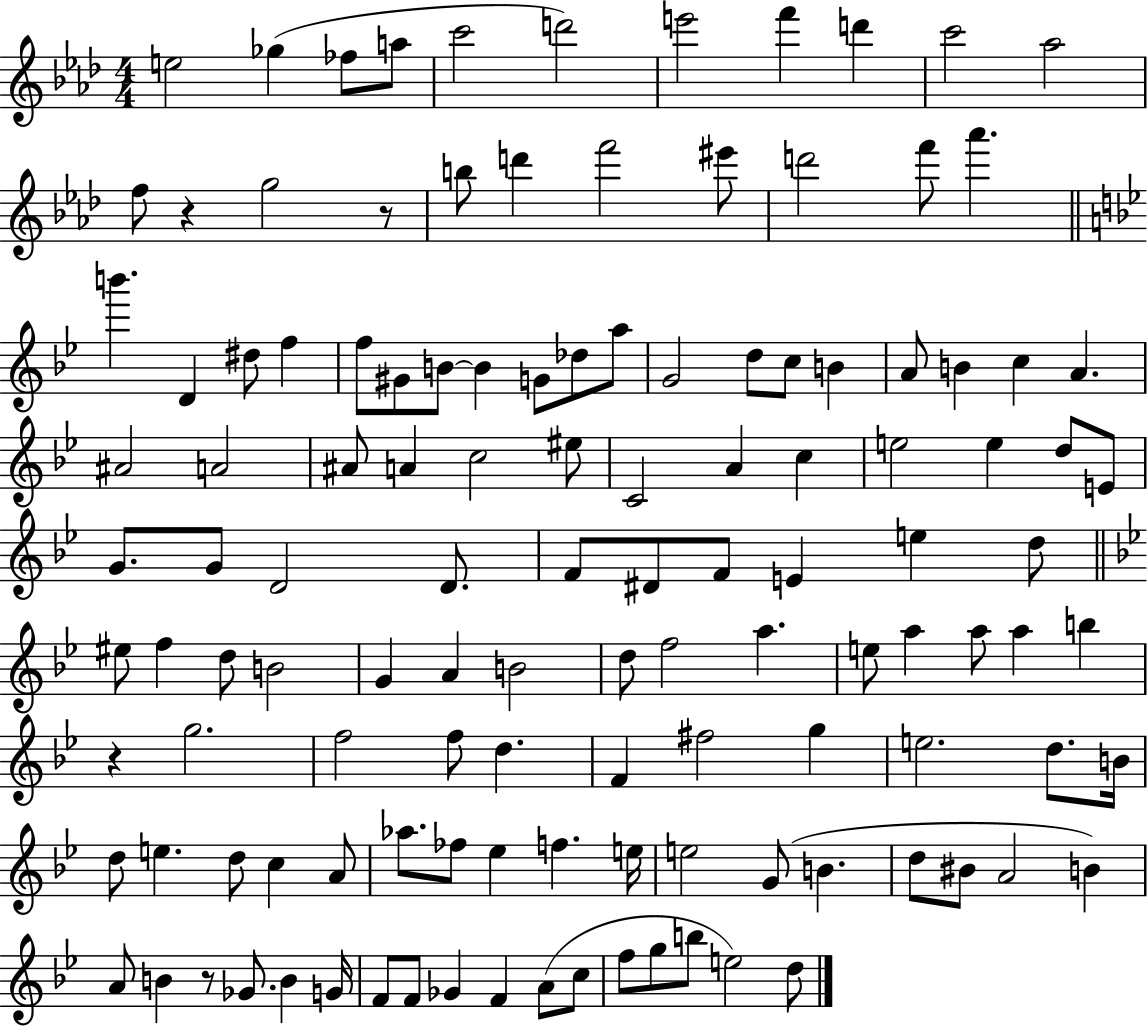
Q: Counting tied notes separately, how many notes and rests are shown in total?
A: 124